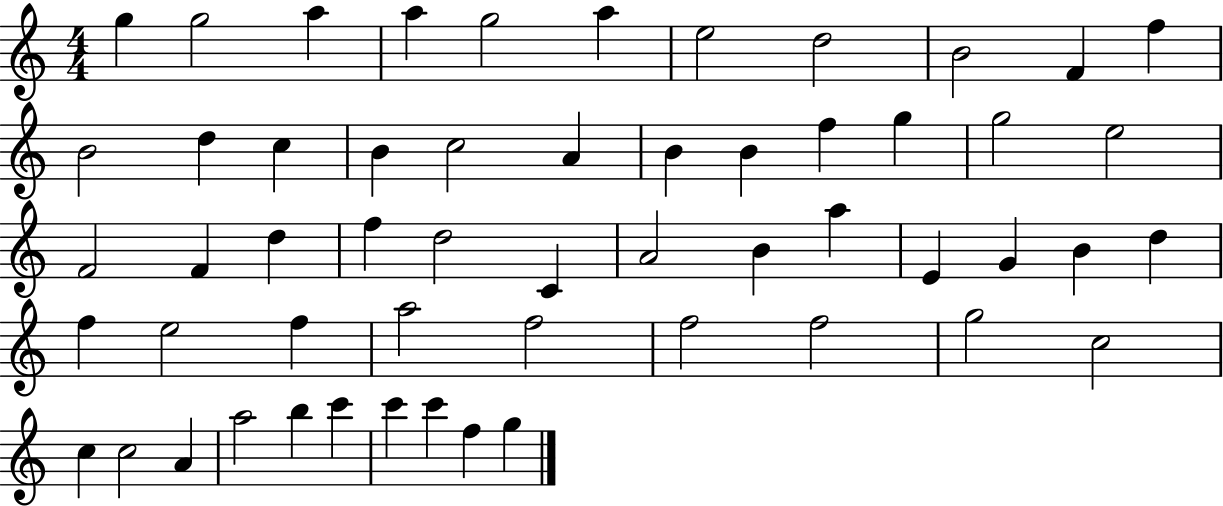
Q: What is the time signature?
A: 4/4